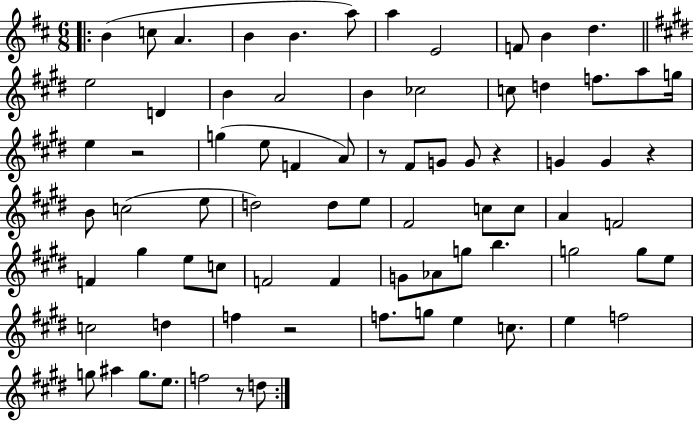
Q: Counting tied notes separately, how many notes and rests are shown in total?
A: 77